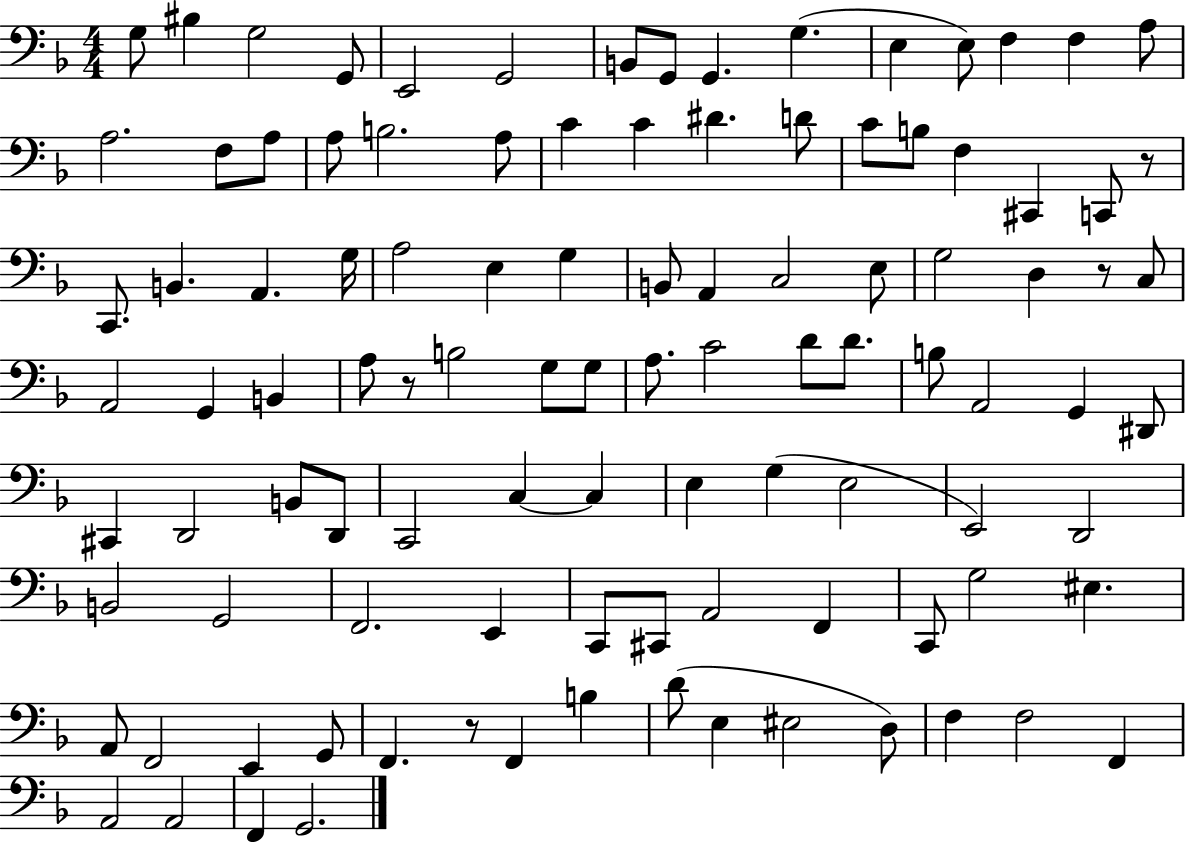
{
  \clef bass
  \numericTimeSignature
  \time 4/4
  \key f \major
  g8 bis4 g2 g,8 | e,2 g,2 | b,8 g,8 g,4. g4.( | e4 e8) f4 f4 a8 | \break a2. f8 a8 | a8 b2. a8 | c'4 c'4 dis'4. d'8 | c'8 b8 f4 cis,4 c,8 r8 | \break c,8. b,4. a,4. g16 | a2 e4 g4 | b,8 a,4 c2 e8 | g2 d4 r8 c8 | \break a,2 g,4 b,4 | a8 r8 b2 g8 g8 | a8. c'2 d'8 d'8. | b8 a,2 g,4 dis,8 | \break cis,4 d,2 b,8 d,8 | c,2 c4~ c4 | e4 g4( e2 | e,2) d,2 | \break b,2 g,2 | f,2. e,4 | c,8 cis,8 a,2 f,4 | c,8 g2 eis4. | \break a,8 f,2 e,4 g,8 | f,4. r8 f,4 b4 | d'8( e4 eis2 d8) | f4 f2 f,4 | \break a,2 a,2 | f,4 g,2. | \bar "|."
}